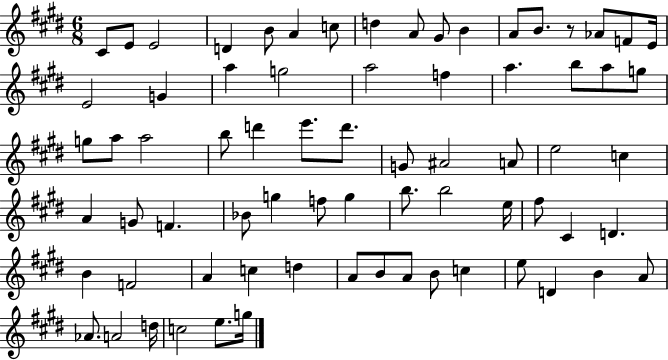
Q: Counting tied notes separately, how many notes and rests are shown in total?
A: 72